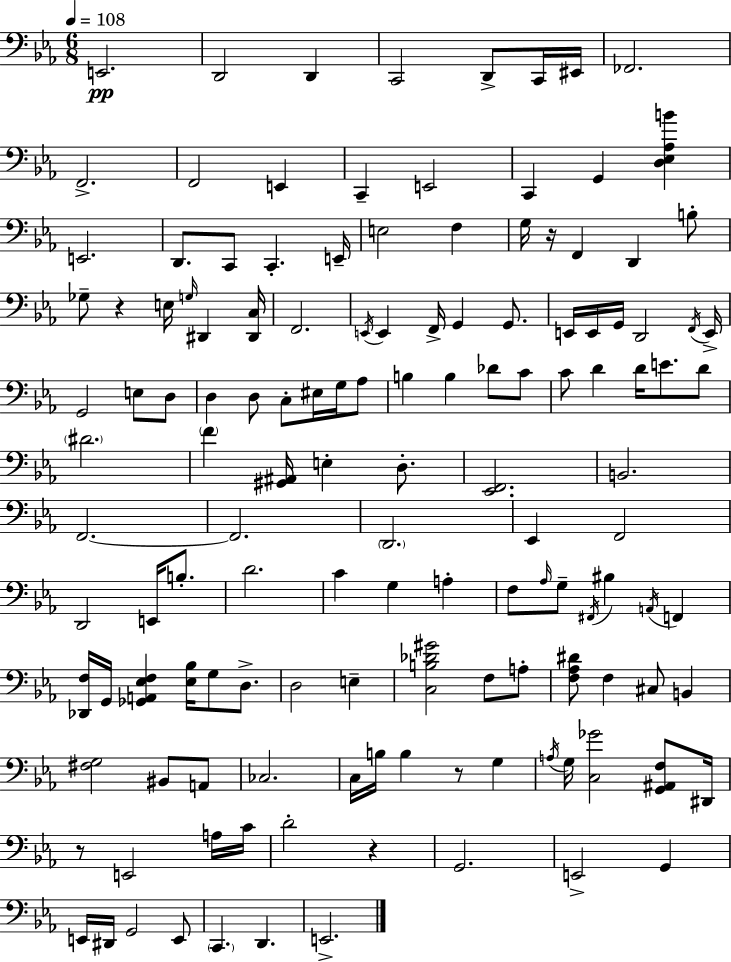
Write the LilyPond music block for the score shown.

{
  \clef bass
  \numericTimeSignature
  \time 6/8
  \key c \minor
  \tempo 4 = 108
  e,2.\pp | d,2 d,4 | c,2 d,8-> c,16 eis,16 | fes,2. | \break f,2.-> | f,2 e,4 | c,4-- e,2 | c,4 g,4 <d ees aes b'>4 | \break e,2. | d,8. c,8 c,4.-. e,16-- | e2 f4 | g16 r16 f,4 d,4 b8-. | \break ges8-- r4 e16 \grace { g16 } dis,4 <dis, c>16 | f,2. | \acciaccatura { e,16 } e,4 f,16-> g,4 g,8. | e,16 e,16 g,16 d,2 \acciaccatura { f,16 } e,16-> | \break g,2 e8 d8 | d4 d8 c8-. eis16 g16 aes8 | b4 b4 des'8 c'8 | c'8 d'4 d'16 e'8. d'8 | \break \parenthesize dis'2. | \parenthesize f'4 <gis, ais,>16 e4-. d8.-. | <ees, f,>2. | b,2. | \break f,2.~ | f,2. | \parenthesize d,2. | ees,4 f,2 | \break d,2 e,16 b8.-. | d'2. | c'4 g4 a4-. | f8 \grace { aes16 } g8-- \acciaccatura { fis,16 } bis4 \acciaccatura { a,16 } f,4 | \break <des, f>16 g,16 <ges, a, ees f>4 <ees bes>16 g8 d8.-> | d2 e4-- | <c b des' gis'>2 f8 a8-. | <f aes dis'>8 f4 cis8 b,4 | \break <fis g>2 bis,8 a,8 | ces2. | c16 b16 b4 r8 g4 | \acciaccatura { a16 } g16 <c ges'>2 <g, ais, f>8 dis,16 | \break r8 e,2 a16 c'16 | d'2-. r4 | g,2. | e,2-> g,4 | \break e,16 dis,16 g,2 e,8 | \parenthesize c,4. d,4. | e,2.-> | \bar "|."
}